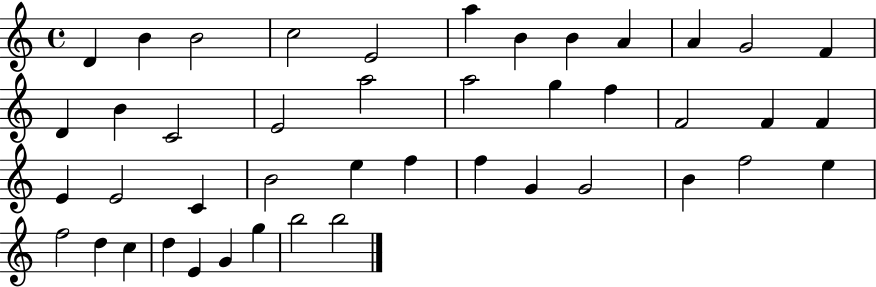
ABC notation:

X:1
T:
M:C
L:1/8
K:C
D2 B2 B4 | c4 E4 | a2 B2 B2 A2 | A2 G4 F2 |
D2 B2 C4 | E4 a4 | a4 g2 f2 | F4 F2 F2 |
E2 E4 C2 | B4 e2 f2 | f2 G2 G4 | B2 f4 e2 |
f4 d2 c2 | d2 E2 G2 g2 | b4 b4 |]